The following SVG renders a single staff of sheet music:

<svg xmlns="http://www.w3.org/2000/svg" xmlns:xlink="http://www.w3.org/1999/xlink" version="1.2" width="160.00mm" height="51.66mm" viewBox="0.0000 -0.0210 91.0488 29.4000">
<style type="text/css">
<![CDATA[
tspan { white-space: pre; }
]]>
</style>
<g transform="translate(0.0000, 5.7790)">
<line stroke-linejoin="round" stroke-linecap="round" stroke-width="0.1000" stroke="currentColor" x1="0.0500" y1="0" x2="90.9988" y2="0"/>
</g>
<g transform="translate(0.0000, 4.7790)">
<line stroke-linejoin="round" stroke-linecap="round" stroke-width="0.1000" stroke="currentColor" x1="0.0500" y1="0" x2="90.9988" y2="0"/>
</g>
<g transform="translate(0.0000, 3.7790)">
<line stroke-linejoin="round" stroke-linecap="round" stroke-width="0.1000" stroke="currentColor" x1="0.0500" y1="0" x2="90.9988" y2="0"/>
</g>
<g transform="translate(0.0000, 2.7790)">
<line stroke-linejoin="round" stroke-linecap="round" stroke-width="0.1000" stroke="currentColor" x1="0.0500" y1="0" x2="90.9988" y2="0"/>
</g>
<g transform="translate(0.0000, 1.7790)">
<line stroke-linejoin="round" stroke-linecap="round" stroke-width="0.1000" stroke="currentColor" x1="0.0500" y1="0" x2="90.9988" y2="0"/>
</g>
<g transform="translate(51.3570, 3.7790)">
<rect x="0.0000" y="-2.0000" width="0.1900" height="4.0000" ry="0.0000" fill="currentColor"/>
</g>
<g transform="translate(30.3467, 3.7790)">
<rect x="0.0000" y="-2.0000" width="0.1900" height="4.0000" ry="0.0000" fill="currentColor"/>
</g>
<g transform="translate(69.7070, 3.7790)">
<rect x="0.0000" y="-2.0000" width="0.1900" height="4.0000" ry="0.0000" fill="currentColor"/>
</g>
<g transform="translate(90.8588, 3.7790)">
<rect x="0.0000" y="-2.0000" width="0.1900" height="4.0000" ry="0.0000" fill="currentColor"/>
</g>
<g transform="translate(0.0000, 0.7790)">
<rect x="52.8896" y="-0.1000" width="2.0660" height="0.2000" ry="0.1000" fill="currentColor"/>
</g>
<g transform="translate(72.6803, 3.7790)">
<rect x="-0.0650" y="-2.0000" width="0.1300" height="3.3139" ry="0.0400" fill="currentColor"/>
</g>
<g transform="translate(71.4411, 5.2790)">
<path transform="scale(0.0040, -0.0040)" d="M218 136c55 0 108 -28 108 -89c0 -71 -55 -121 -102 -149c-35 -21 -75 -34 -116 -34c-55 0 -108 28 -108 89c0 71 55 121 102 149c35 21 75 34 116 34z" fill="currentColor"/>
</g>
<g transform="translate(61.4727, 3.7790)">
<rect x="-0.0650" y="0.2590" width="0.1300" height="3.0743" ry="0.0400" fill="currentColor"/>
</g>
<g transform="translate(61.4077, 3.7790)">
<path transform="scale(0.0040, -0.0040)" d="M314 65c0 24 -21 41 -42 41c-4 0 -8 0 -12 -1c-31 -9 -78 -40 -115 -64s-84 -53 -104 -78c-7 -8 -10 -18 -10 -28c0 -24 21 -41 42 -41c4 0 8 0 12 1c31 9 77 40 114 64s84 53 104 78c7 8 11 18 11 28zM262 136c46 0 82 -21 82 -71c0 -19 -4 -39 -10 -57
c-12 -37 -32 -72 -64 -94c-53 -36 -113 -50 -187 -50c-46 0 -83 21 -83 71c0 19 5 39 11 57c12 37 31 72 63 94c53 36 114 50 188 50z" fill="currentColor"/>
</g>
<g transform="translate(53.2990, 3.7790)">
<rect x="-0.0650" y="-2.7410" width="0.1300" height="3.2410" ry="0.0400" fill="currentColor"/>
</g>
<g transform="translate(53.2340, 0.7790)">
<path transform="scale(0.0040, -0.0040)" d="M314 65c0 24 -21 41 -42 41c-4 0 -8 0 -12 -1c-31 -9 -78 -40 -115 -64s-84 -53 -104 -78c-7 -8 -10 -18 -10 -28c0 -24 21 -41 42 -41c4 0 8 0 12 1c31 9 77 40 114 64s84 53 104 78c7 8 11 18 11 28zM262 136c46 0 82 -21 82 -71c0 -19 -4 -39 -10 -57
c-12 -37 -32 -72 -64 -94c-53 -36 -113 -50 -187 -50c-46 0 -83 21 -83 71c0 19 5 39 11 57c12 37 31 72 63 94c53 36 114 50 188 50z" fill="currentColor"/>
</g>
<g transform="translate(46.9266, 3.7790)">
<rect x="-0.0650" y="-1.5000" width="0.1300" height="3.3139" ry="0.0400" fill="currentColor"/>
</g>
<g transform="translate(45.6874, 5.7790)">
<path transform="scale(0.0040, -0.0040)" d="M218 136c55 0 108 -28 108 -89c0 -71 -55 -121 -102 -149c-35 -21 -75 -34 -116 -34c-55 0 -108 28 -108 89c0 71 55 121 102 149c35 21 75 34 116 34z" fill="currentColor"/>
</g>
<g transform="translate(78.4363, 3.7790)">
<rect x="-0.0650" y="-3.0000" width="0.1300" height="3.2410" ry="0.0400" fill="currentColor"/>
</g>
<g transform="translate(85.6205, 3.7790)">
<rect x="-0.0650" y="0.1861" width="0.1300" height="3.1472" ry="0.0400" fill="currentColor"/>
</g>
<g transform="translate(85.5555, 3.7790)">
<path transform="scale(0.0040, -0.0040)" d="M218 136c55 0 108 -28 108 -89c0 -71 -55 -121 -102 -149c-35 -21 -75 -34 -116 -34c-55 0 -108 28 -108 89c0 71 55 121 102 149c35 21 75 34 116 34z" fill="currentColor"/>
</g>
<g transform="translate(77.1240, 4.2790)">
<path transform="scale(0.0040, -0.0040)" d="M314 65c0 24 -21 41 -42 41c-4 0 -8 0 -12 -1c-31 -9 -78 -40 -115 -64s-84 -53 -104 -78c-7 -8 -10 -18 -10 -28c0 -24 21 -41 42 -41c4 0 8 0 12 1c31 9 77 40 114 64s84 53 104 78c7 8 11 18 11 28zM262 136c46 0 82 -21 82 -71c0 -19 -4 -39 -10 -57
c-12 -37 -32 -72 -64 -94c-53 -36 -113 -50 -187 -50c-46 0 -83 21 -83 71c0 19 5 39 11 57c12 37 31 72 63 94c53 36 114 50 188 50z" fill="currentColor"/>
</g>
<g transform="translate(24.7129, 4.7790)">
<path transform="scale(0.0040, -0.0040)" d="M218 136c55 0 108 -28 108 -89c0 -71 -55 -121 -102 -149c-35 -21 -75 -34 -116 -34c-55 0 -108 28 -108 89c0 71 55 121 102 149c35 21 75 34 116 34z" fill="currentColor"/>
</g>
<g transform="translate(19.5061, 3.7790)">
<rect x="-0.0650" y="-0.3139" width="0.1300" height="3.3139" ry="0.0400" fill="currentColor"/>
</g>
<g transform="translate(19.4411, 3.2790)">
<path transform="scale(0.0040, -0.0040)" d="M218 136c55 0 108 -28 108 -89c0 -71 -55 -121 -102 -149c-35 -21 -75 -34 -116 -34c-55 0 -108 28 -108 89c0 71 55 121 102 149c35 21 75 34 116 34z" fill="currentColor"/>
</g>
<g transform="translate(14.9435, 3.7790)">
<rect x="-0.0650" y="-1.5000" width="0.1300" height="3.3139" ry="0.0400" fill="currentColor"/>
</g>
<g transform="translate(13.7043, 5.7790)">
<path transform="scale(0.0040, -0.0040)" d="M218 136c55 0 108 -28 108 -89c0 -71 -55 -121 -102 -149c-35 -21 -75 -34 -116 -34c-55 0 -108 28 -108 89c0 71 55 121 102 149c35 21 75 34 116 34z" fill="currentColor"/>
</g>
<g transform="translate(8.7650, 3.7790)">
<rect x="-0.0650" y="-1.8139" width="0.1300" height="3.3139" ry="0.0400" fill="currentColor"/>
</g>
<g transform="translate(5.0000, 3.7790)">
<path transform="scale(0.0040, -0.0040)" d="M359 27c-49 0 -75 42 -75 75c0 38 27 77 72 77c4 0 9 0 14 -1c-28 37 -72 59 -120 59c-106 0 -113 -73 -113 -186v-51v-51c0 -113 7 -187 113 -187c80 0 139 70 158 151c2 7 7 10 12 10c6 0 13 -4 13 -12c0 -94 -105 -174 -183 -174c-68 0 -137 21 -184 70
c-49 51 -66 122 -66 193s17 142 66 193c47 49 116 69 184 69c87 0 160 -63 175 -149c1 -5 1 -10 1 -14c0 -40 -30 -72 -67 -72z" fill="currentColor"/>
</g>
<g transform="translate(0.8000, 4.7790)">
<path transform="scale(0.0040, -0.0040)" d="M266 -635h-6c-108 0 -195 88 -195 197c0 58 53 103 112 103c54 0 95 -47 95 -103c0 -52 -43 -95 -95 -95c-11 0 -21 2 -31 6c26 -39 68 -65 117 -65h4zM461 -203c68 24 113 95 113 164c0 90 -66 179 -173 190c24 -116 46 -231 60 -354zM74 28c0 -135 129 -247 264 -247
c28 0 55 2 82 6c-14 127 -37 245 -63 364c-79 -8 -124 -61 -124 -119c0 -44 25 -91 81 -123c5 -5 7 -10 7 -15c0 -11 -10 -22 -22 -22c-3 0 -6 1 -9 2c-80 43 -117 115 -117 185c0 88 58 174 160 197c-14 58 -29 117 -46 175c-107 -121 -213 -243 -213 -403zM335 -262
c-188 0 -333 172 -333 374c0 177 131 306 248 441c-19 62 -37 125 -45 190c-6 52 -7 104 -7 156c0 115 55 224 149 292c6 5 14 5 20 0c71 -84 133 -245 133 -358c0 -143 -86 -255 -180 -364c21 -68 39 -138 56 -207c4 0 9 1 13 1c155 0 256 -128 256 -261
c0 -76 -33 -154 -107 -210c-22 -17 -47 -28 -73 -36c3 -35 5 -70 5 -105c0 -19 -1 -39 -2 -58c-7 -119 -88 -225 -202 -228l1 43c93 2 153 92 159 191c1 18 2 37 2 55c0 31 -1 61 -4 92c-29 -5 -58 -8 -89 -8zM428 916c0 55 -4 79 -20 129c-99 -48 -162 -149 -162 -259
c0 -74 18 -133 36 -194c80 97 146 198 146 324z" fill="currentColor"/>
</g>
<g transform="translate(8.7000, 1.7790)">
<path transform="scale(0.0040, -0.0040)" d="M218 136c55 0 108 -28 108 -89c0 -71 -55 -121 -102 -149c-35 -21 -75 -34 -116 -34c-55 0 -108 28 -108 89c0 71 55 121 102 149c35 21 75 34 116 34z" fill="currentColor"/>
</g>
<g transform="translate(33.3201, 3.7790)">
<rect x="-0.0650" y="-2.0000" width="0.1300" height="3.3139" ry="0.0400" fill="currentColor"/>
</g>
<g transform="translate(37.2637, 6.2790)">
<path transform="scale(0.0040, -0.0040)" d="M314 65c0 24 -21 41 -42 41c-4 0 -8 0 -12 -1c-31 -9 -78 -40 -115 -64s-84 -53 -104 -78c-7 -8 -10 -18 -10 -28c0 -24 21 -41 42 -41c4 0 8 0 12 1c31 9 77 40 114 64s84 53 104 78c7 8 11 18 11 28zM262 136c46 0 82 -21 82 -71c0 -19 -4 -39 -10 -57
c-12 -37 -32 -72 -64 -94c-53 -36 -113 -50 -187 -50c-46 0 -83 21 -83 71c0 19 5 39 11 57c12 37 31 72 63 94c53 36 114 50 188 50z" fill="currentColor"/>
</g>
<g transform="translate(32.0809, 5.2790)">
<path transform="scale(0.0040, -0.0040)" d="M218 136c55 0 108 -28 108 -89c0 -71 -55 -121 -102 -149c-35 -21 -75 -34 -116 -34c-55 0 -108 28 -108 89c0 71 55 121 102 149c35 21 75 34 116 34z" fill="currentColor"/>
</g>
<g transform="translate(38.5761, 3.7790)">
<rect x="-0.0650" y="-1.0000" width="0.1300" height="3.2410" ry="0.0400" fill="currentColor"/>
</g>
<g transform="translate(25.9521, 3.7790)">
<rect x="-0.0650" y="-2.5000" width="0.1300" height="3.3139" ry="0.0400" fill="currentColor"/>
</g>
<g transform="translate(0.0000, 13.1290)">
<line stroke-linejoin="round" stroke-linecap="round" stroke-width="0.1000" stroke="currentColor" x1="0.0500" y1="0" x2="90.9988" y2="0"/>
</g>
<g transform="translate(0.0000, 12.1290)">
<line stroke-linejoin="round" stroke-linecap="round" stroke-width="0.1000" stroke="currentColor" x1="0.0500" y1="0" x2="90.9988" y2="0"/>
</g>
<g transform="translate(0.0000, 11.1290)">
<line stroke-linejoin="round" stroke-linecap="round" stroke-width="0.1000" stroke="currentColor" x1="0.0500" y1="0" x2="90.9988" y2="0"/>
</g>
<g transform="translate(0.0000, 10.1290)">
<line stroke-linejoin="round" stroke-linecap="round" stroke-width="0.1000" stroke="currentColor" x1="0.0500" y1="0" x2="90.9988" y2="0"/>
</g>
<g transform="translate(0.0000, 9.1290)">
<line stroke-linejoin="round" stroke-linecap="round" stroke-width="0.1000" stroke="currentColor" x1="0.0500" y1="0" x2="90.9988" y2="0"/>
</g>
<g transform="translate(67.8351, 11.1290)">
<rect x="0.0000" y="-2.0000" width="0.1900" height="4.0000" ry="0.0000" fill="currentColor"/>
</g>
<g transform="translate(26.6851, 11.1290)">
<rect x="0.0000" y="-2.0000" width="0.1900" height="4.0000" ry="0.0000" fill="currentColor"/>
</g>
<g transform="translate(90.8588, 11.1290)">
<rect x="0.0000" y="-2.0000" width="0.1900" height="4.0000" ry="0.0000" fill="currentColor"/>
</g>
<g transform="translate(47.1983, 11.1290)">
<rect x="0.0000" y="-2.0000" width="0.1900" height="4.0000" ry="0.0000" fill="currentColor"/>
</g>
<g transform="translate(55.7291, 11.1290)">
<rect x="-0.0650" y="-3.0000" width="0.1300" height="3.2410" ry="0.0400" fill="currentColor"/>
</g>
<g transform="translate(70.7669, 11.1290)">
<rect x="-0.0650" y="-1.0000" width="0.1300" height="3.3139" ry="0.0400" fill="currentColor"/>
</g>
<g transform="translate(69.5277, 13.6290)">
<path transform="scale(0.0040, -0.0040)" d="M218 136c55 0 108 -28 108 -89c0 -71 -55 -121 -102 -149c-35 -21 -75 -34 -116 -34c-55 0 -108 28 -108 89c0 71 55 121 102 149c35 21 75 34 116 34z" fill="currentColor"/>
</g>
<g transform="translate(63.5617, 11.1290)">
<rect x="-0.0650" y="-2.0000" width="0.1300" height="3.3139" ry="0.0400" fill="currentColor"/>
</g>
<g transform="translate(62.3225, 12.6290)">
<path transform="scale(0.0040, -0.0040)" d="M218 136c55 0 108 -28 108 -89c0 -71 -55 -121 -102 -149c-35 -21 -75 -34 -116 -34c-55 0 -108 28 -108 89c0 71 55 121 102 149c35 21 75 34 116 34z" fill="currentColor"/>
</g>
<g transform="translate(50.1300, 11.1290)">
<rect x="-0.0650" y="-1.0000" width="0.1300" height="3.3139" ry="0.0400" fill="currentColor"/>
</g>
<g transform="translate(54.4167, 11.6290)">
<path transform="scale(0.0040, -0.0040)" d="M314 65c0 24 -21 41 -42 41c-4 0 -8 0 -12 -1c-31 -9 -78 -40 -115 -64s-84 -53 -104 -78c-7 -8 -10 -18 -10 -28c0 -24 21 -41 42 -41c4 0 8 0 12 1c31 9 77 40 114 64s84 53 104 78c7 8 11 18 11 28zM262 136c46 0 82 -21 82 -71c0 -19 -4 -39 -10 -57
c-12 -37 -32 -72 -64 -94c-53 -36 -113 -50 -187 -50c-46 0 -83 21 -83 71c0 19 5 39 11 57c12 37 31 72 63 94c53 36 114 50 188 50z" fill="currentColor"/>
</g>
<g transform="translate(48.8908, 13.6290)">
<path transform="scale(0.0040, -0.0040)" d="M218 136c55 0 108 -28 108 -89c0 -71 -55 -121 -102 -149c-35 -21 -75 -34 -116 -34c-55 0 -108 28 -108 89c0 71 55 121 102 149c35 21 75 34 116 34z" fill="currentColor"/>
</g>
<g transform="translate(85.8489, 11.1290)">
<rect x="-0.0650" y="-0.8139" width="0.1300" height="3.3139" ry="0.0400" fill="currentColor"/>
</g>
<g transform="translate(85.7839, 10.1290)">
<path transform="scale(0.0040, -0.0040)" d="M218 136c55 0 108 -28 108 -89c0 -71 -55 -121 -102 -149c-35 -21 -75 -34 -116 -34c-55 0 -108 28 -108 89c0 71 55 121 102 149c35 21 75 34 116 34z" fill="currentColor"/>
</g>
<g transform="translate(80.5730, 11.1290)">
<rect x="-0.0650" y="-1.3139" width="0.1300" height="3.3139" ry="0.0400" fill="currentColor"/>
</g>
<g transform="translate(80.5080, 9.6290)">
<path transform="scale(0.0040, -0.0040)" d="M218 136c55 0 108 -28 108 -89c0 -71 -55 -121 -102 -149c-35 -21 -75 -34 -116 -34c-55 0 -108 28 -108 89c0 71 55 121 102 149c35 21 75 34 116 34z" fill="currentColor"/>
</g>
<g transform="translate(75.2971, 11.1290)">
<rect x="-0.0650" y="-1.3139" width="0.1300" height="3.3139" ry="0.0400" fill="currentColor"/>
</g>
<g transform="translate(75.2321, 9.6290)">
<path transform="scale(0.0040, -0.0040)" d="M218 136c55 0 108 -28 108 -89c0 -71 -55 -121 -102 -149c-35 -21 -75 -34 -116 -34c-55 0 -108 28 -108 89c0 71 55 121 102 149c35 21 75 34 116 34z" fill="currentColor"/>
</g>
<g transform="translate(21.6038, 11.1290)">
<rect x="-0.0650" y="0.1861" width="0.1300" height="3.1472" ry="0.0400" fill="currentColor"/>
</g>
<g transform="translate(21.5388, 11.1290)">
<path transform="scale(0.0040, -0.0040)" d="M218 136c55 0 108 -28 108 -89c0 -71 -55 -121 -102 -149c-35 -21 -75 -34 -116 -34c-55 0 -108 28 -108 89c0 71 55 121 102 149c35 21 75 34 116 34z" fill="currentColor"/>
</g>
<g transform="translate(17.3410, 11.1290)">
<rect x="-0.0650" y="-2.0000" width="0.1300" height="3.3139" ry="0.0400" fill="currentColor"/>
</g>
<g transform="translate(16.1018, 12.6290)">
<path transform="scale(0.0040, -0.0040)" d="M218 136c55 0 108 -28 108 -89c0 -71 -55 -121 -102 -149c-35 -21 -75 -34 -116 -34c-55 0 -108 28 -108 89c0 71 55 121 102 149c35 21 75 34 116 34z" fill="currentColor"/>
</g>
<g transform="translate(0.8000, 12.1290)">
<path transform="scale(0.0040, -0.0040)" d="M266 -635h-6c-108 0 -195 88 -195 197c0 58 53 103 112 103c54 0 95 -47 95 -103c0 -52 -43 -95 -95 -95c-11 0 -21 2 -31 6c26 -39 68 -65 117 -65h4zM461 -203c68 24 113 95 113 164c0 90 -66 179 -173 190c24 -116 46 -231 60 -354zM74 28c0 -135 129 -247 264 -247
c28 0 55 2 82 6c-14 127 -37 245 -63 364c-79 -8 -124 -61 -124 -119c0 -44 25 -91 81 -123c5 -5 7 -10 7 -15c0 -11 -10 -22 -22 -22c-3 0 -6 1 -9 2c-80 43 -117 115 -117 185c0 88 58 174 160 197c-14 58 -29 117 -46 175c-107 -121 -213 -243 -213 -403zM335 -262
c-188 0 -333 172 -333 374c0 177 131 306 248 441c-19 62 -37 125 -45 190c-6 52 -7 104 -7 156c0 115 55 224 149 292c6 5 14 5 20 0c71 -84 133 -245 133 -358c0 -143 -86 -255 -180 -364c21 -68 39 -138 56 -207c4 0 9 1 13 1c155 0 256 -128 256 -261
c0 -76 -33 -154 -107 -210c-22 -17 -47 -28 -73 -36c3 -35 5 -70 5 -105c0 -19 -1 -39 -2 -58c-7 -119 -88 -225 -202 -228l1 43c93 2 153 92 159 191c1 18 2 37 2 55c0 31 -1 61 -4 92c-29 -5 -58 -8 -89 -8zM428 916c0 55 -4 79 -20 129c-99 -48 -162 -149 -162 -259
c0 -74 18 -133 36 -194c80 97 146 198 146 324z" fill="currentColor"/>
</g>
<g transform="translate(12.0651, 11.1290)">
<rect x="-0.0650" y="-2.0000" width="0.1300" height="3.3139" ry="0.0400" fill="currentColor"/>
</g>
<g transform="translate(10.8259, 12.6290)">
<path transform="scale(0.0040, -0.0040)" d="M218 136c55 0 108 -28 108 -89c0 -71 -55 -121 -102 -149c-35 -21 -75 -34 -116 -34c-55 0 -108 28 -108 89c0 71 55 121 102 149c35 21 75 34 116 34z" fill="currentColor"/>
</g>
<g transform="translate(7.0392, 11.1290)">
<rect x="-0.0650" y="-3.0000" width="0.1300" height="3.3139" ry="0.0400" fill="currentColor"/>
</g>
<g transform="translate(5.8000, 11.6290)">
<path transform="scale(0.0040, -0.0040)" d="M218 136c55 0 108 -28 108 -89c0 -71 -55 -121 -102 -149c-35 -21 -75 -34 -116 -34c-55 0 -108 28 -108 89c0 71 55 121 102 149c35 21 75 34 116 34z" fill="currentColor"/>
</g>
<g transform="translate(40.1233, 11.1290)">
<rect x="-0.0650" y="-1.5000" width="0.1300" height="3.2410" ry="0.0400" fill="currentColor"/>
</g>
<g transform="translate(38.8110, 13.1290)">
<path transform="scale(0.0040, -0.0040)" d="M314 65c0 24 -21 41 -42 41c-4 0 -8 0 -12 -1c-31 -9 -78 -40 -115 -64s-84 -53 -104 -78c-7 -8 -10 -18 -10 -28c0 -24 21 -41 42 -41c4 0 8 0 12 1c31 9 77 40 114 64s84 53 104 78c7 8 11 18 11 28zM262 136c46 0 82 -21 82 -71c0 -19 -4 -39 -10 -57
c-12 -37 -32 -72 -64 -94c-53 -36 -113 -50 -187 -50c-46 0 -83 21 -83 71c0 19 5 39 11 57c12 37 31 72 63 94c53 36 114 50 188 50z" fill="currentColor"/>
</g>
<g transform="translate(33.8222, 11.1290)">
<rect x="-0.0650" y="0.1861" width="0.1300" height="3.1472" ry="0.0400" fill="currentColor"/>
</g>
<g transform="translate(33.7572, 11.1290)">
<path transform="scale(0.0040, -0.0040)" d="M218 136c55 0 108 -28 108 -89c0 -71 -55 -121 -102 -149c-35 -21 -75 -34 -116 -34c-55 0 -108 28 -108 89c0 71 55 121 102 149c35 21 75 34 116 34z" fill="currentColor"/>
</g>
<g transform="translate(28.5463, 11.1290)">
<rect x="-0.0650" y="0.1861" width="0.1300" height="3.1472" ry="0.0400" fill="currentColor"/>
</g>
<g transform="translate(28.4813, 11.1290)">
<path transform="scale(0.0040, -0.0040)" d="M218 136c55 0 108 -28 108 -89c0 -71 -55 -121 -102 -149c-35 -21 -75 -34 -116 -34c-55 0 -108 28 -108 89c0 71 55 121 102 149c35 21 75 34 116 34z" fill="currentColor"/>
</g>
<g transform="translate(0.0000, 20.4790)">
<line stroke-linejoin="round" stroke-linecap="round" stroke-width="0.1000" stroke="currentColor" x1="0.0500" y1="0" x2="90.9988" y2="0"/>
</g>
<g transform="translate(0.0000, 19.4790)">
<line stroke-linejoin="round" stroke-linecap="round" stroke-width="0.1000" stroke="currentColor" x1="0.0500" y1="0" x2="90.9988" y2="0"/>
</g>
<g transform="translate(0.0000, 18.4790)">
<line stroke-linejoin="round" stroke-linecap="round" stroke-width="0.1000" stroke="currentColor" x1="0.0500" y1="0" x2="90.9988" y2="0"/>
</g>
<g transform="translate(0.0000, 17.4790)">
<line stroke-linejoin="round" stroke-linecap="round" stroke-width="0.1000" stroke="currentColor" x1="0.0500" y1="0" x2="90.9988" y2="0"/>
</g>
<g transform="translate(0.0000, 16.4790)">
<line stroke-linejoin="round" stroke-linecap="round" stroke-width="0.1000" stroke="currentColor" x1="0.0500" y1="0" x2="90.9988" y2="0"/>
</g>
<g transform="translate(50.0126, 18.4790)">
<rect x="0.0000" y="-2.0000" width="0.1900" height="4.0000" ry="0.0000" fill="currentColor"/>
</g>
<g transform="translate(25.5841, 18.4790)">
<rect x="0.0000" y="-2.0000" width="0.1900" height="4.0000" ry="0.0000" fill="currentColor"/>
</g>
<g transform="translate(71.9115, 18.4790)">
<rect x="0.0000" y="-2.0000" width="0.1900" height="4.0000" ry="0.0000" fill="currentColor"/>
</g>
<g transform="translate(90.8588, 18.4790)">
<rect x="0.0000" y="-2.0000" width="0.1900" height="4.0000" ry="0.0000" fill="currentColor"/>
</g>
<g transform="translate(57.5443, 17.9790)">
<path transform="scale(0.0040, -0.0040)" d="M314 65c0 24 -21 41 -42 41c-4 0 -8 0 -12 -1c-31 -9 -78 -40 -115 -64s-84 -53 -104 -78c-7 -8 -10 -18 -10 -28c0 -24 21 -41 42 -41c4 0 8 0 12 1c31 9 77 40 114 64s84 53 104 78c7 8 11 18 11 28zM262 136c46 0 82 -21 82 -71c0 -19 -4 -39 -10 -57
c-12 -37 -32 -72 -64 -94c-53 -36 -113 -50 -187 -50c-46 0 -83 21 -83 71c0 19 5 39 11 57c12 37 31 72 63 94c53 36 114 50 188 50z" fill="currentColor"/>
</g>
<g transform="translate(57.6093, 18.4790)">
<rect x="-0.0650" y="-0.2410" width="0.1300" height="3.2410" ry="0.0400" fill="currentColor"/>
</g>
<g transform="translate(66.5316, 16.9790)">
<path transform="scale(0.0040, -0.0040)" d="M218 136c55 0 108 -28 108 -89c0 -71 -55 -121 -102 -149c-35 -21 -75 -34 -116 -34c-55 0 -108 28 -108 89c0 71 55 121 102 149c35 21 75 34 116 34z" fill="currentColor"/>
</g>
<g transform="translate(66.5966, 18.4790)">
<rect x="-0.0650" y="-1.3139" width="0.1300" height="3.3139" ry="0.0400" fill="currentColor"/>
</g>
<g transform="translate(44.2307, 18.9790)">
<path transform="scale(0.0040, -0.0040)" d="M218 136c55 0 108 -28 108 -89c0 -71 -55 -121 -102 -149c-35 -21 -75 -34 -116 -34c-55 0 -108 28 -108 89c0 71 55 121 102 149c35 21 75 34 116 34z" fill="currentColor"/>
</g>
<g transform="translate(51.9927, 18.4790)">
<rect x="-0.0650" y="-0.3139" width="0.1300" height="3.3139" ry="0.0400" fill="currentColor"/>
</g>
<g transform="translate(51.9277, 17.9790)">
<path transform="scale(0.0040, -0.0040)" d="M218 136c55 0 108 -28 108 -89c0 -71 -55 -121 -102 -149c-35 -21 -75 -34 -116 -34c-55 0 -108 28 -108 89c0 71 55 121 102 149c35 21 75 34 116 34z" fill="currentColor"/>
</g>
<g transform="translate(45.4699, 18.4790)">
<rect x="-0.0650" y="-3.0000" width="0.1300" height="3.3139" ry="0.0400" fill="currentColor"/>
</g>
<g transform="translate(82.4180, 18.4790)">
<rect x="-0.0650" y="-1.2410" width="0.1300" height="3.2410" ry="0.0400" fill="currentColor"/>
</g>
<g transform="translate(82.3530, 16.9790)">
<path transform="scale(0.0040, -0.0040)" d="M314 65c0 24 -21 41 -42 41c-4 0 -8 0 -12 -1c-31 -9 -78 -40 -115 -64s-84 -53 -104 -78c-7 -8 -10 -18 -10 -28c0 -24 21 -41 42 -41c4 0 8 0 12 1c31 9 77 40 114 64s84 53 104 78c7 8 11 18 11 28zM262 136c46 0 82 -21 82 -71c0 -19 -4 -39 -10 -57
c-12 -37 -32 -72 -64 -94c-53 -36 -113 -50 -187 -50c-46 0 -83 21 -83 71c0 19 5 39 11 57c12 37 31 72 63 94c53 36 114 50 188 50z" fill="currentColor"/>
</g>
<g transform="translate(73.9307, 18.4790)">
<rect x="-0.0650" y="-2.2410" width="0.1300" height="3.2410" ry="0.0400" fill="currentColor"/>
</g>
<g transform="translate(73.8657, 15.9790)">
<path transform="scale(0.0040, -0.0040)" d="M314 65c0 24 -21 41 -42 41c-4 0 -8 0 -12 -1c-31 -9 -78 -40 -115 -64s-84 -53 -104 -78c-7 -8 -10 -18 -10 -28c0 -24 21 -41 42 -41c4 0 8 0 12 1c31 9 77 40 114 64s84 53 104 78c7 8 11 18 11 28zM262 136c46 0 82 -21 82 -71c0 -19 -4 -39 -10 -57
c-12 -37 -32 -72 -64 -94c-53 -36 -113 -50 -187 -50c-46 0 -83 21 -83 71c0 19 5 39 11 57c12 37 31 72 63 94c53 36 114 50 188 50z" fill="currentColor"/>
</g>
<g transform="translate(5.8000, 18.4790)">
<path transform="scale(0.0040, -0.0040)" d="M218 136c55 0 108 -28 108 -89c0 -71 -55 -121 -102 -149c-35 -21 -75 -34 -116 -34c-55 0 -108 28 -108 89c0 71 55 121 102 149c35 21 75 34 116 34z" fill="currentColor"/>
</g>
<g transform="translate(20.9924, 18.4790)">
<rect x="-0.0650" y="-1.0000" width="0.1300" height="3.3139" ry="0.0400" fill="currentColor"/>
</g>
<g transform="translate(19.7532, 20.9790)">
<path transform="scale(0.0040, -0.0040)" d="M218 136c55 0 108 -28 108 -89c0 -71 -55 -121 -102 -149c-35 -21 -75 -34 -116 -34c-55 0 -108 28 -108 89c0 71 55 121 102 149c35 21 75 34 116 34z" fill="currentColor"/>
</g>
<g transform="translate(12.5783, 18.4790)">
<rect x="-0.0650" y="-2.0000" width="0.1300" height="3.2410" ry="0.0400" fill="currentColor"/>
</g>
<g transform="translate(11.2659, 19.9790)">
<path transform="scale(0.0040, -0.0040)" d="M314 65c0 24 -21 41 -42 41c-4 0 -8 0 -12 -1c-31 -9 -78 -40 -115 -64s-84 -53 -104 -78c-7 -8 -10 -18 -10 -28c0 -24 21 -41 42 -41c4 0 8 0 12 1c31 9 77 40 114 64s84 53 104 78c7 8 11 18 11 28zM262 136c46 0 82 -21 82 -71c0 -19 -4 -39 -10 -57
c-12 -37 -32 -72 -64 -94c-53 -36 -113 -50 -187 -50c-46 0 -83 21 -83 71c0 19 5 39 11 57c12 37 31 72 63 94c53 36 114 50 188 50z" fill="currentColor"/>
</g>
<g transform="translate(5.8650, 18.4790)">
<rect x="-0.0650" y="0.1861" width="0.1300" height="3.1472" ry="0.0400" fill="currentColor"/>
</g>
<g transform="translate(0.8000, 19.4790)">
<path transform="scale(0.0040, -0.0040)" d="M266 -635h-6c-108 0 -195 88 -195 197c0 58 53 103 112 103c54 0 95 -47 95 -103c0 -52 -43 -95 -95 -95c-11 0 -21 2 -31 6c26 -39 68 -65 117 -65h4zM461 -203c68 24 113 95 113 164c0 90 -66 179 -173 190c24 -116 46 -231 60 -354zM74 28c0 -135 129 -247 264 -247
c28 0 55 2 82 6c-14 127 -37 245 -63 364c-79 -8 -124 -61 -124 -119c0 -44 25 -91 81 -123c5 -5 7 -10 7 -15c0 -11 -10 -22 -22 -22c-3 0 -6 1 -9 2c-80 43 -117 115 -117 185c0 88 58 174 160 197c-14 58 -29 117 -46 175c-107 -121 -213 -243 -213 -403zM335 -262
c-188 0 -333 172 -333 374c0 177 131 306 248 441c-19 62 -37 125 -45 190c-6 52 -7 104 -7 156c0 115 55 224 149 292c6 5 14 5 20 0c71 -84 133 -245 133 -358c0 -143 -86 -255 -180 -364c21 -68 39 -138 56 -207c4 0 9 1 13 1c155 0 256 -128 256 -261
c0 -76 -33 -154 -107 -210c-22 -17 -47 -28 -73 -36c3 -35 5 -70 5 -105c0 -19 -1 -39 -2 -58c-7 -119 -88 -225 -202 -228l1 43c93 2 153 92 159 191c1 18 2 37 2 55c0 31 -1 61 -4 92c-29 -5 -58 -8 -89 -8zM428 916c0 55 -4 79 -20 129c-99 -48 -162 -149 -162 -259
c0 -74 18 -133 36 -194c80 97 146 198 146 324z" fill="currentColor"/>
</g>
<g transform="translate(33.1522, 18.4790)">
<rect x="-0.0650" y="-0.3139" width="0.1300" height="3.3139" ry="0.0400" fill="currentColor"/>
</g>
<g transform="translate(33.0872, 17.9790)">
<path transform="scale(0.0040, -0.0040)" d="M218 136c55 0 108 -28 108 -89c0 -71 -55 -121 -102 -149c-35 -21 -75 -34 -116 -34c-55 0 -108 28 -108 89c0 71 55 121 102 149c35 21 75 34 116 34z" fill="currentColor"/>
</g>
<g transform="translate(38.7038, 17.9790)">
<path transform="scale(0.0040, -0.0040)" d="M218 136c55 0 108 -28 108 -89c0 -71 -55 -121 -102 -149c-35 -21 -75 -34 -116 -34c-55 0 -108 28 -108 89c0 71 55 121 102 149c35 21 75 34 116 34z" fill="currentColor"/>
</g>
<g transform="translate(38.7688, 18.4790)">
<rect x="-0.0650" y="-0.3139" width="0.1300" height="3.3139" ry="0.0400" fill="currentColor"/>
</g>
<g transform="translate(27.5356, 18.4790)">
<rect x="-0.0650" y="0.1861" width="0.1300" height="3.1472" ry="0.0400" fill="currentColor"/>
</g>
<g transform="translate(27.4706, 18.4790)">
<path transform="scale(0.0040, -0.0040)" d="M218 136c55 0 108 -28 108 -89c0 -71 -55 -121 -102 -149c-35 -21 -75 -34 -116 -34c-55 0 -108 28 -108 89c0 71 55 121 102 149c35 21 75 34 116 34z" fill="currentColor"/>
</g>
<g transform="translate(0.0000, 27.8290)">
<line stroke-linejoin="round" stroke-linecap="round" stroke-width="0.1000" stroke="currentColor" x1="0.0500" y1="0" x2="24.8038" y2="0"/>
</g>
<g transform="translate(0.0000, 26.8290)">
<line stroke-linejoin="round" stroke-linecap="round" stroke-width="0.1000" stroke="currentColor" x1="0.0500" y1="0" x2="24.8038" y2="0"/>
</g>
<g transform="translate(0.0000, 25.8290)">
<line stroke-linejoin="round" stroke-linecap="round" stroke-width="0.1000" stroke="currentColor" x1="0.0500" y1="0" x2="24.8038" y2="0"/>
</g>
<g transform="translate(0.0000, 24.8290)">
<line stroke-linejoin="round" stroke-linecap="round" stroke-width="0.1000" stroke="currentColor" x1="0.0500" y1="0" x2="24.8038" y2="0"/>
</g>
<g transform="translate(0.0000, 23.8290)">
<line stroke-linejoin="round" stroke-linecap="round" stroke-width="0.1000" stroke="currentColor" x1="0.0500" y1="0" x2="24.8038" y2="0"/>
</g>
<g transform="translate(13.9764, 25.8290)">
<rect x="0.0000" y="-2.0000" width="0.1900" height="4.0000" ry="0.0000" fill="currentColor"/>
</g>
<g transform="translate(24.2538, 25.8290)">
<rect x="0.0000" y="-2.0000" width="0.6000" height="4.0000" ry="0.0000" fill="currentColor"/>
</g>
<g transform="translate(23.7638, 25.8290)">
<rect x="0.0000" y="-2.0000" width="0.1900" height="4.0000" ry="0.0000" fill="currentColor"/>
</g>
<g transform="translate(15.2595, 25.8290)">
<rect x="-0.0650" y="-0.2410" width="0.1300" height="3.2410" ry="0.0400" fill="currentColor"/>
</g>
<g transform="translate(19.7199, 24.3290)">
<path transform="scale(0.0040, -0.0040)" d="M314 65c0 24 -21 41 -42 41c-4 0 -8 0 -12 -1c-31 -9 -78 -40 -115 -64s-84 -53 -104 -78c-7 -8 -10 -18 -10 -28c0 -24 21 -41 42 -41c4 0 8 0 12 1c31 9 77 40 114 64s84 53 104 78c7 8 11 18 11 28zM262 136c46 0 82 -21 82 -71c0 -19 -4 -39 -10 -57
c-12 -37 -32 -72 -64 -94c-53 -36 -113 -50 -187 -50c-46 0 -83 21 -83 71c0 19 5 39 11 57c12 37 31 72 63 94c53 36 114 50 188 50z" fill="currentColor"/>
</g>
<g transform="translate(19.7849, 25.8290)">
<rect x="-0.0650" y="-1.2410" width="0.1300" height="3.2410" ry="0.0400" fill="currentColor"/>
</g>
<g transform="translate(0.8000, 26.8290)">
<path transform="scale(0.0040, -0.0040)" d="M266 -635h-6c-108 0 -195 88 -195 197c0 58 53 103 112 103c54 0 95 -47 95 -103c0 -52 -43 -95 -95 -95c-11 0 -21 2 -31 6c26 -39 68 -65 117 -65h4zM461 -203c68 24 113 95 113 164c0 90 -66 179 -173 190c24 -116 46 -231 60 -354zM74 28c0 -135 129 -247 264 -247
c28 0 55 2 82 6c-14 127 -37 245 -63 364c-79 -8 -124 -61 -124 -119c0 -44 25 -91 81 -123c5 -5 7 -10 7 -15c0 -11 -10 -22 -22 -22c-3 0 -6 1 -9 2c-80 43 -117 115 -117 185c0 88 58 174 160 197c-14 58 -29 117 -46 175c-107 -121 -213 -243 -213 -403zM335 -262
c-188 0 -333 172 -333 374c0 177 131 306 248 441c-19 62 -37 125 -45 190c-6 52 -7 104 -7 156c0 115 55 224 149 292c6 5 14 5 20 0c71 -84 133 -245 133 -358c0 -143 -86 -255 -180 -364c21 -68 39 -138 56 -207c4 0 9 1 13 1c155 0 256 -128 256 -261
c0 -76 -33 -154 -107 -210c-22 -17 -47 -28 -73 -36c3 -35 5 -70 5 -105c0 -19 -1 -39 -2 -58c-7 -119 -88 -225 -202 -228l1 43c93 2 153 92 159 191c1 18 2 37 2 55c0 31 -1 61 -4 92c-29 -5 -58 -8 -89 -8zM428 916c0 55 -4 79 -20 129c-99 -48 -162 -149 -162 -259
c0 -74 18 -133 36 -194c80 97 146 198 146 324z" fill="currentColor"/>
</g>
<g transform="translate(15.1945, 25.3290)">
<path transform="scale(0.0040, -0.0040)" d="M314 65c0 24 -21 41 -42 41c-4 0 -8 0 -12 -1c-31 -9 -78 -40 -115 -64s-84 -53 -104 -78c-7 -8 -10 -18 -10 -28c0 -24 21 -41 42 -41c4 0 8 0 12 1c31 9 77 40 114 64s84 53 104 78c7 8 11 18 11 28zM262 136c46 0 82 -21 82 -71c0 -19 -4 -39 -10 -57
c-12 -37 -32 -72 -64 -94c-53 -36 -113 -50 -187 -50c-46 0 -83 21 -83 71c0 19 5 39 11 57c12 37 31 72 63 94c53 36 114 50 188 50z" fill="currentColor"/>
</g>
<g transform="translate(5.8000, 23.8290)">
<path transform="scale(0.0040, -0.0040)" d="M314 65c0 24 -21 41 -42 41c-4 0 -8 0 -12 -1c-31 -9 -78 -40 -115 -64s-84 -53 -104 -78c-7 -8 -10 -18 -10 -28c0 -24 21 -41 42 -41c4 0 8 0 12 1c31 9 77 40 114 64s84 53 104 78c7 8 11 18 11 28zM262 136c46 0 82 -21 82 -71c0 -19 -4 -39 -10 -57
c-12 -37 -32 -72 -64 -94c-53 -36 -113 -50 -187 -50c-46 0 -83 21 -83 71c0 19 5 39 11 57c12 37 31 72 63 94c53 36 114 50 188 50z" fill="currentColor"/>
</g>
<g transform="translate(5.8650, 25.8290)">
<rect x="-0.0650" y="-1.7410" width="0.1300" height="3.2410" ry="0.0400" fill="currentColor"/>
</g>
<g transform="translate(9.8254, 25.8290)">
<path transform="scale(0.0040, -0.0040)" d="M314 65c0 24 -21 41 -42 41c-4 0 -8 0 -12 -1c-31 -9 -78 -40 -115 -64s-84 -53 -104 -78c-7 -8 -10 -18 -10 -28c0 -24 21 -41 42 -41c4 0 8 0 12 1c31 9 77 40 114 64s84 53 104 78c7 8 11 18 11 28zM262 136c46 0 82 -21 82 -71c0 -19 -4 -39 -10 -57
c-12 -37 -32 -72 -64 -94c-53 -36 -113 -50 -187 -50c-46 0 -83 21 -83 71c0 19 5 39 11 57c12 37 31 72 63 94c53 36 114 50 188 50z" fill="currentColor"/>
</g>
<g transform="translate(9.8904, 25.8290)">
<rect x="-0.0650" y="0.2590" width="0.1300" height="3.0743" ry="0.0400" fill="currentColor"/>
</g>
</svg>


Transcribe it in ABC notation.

X:1
T:
M:C
L:1/8
K:C
f2 E2 c2 G2 | F2 D4 E2 | a4 B4 | F2 A4 B2 |
A2 F2 F2 B2 | B2 B2 E4 | D2 A4 F2 | D2 e2 e2 d2 |
B2 F4 D2 | B2 c2 c2 A2 | c2 c4 e2 | g4 e4 |
f4 B4 | c4 e4 |]